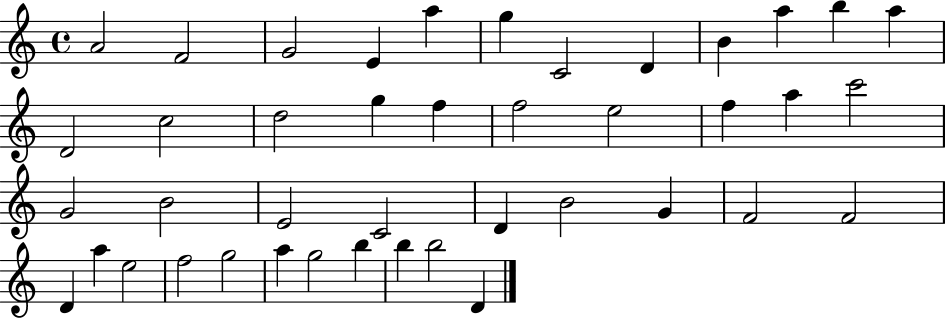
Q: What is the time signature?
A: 4/4